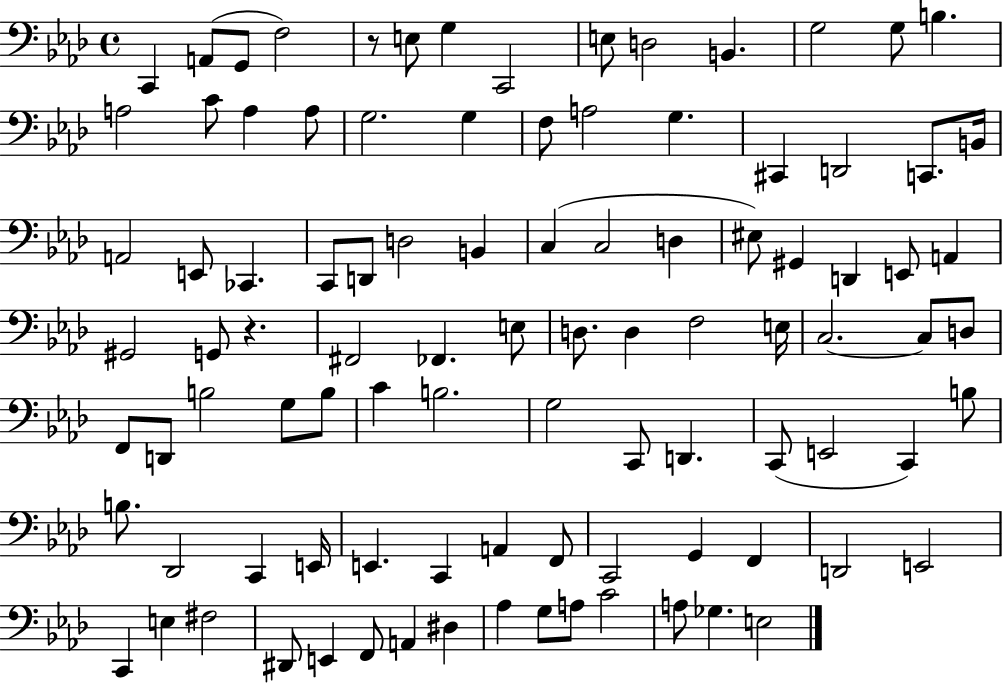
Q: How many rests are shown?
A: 2